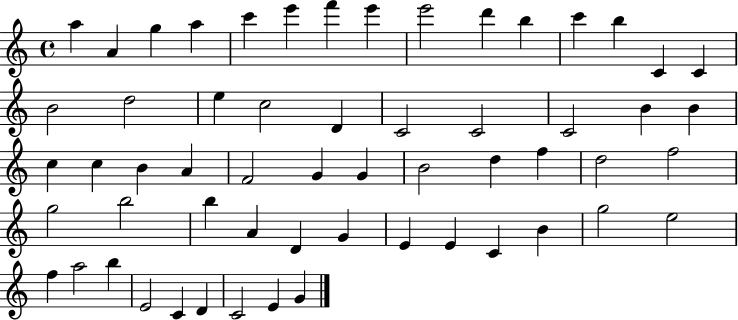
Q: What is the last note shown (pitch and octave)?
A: G4